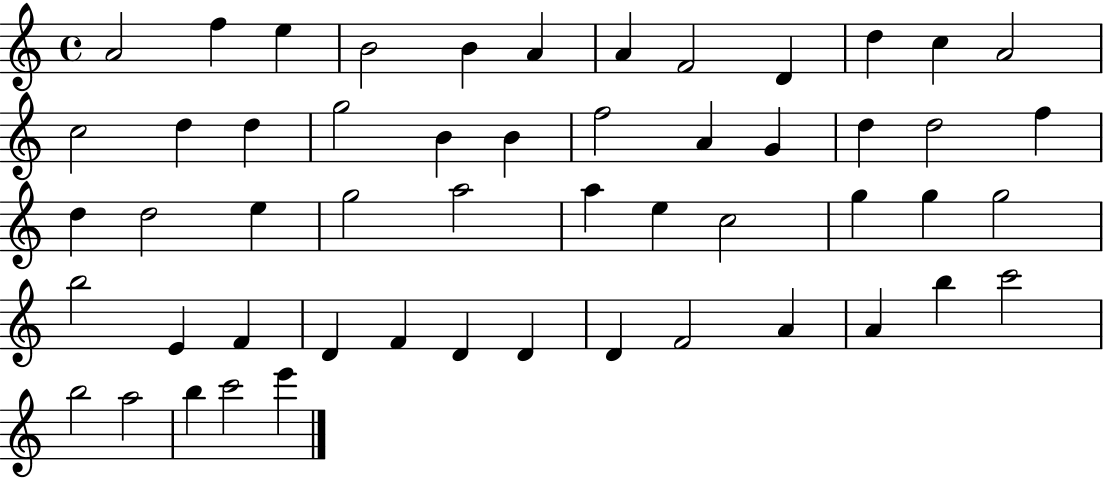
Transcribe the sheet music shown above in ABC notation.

X:1
T:
M:C
L:1/8
K:C
A4 f2 e2 | B4 B2 A2 | A2 F4 D2 | d2 c2 A4 |
c4 d2 d2 | g4 B2 B2 | f4 A2 G2 | d2 d4 f2 |
d2 d4 e2 | g4 a4 | a2 e2 c4 | g2 g2 g4 |
b4 E2 F2 | D2 F2 D2 D2 | D2 F4 A2 | A2 b2 c'4 |
b4 a4 | b2 c'4 e'2 |]